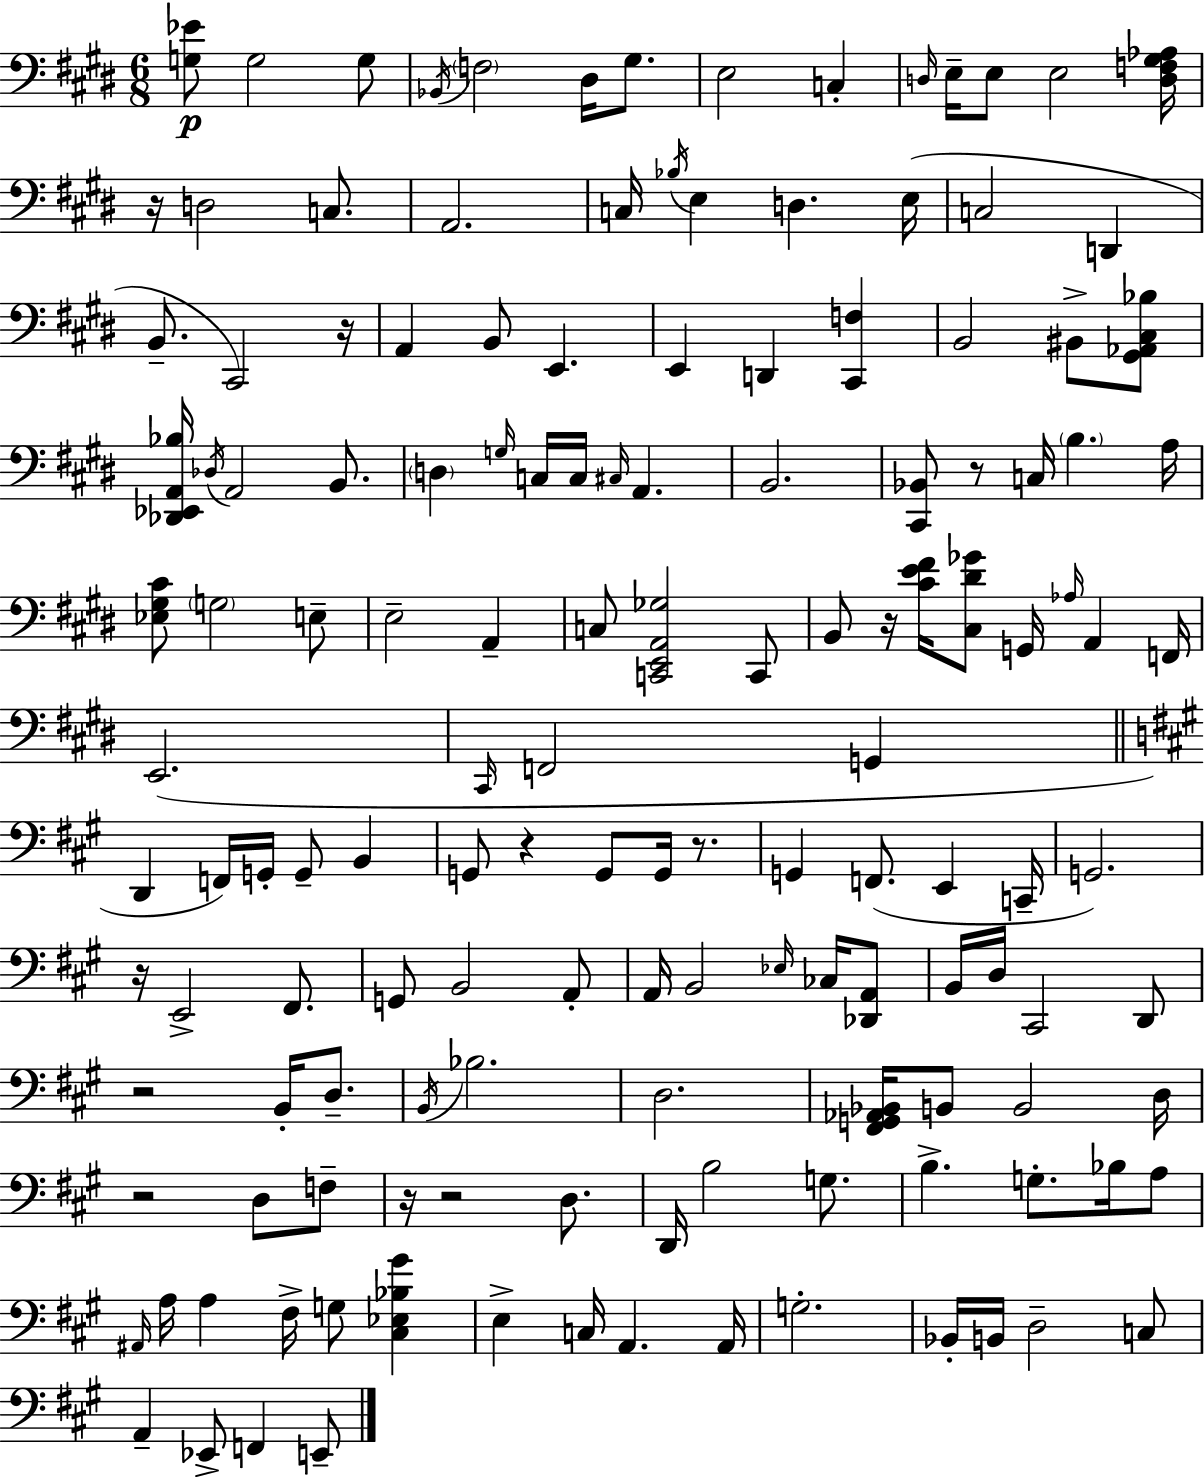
X:1
T:
M:6/8
L:1/8
K:E clef=bass
!p![=G,_E] =G,4 =G, | {/_B,,/2} =F,4 D,/2 G,3/2 | E,4 .=C,2 | {=D,/2} !tenuto!E,/2 E, E,4 [=D,=F,G,_A,]/2 |
z/2 =D,4 =C,3/2 | A,,6 | =C,/2 {/_B,/2} E,2 =D,3 (E,/2 | =C,4 =D,,2 |
!tenuto!B,,3/2 C,,4) z/2 | A,,2 B,, E,,3 | E,,2 =D,,2 [C,,=F,]2 | B,,4 !accent!^B,, [G,,_A,,C,_B,] |
[_D,,_E,,A,,_B,]/2 {/_D,/2} A,,4 =B,,3/2 | =D,2 {=G,/2} =C,/2 =C,/2 {^C,/2} A,,3 | B,,6 | [C,,_B,,] z =C,/2 =B,3 A,/2 |
[_E,G,C] =G,4 !tenuto!=E, | !tenuto!E,4 !tenuto!A,,2 | =C, [=C,,E,,A,,_G,]4 =C,, | B,, z/2 [CEF]/2 [C,D_G] =G,,/2 {_A,/2} =A,,2 =F,,/2 |
(E,,6 | {C,,/2} =F,,4 =G,,2 ||
K:A clef=bass
D,,2 =F,,/2) .=G,,/2 !tenuto!=G,, B,,2 | =G,, z2 =G,, =G,,/2 z3/2 | =G,,2 (=F,,3/2 E,,2 !tenuto!=C,,/2 | =G,,6) |
z/2 !accent!E,,4 F,,3/2 | =G,, B,,4 .A,, | A,,/2 B,,4 {_E,/2} _C,/2 [_D,,A,,] | B,,/2 D,/2 C,,4 D,, |
z4 .B,,/2 !tenuto!D,3/2 | {/B,,/2} _B,6 | D,6 | [F,,=G,,_A,,_B,,]/2 =B,, =B,,4 D,/2 |
z4 D, !tenuto!=F, | z/2 z4 D,3/2 | D,,/2 B,4 =G,3/2 | !accent!B,3 .=G,3/2 _B,/2 A, |
{^A,,/2} =A,/2 =A,2 !accent!F,/2 =G, [C,_E,_B,^G]2 | !accent!E,2 =C,/2 A,,3 A,,/2 | .=G,6 | ._B,,/2 =B,,/2 !tenuto!D,4 =C, |
!tenuto!A,,2 !accent!_E,, =F,,2 !tenuto!=E,, |]